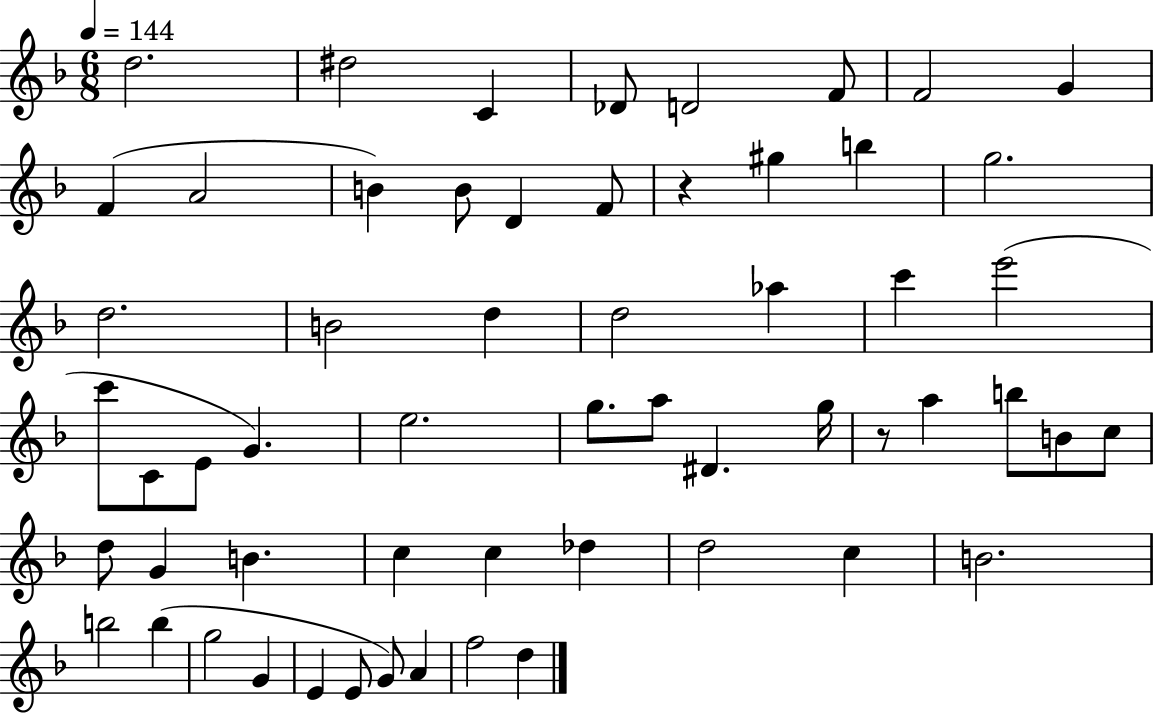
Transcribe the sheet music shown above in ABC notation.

X:1
T:
M:6/8
L:1/8
Q:1/4=144
K:F
d6 | ^d4 C2 | _D =D4 F | F4 G2 |
(F2 A4 | =B2) =B D2 F | z2 ^g2 =b2 | g6 |
d6 | =B4 d2 | d4 _a2 | c'2 (e'4 |
c' C E G3) | e6 | g3/2 a ^D3 g/2 | z a2 =b =B c |
d G2 =B3 | c2 c2 _d2 | d4 c2 | =B6 |
=b4 (=b2 | g4 G2 | E2 E G) A2 | f4 d2 |]